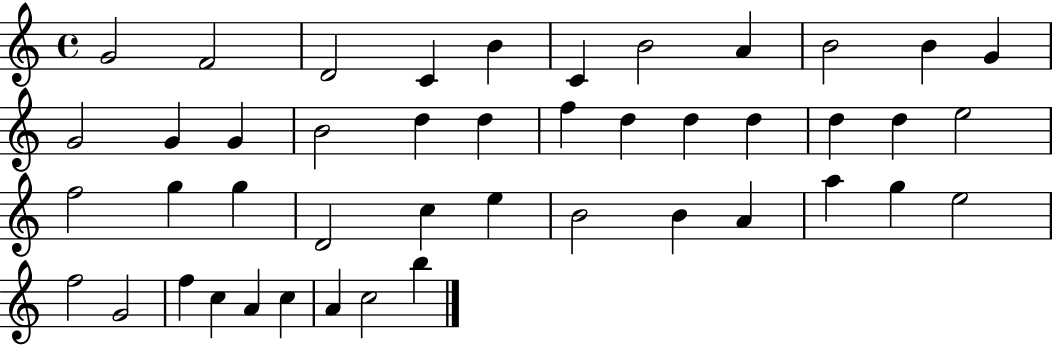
{
  \clef treble
  \time 4/4
  \defaultTimeSignature
  \key c \major
  g'2 f'2 | d'2 c'4 b'4 | c'4 b'2 a'4 | b'2 b'4 g'4 | \break g'2 g'4 g'4 | b'2 d''4 d''4 | f''4 d''4 d''4 d''4 | d''4 d''4 e''2 | \break f''2 g''4 g''4 | d'2 c''4 e''4 | b'2 b'4 a'4 | a''4 g''4 e''2 | \break f''2 g'2 | f''4 c''4 a'4 c''4 | a'4 c''2 b''4 | \bar "|."
}